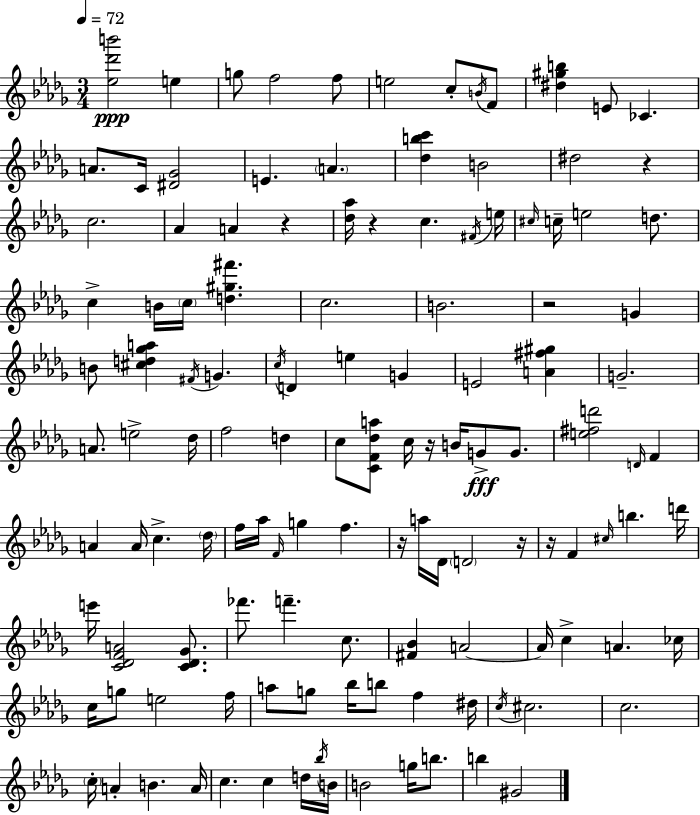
[Eb5,Db6,B6]/h E5/q G5/e F5/h F5/e E5/h C5/e {B4/s} F4/e [D#5,G#5,B5]/q E4/e Cb4/q. A4/e. C4/s [D#4,Gb4]/h E4/q. A4/q. [Db5,B5,C6]/q B4/h D#5/h R/q C5/h. Ab4/q A4/q R/q [Db5,Ab5]/s R/q C5/q. {F#4/s} E5/s {C#5/s} C5/s E5/h D5/e. C5/q B4/s C5/s [D5,G#5,F#6]/q. C5/h. B4/h. R/h G4/q B4/e [C#5,D5,Gb5,A5]/q {F#4/s} G4/q. {C5/s} D4/q E5/q G4/q E4/h [A4,F#5,G#5]/q G4/h. A4/e. E5/h Db5/s F5/h D5/q C5/e [C4,F4,Db5,A5]/e C5/s R/s B4/s G4/e G4/e. [E5,F#5,D6]/h {D4/s} F4/q A4/q A4/s C5/q. Db5/s F5/s Ab5/s {F4/s} G5/q F5/q. R/s A5/s Db4/s D4/h R/s R/s F4/q {C#5/s} B5/q. D6/s E6/s [C4,Db4,F4,A4]/h [C4,Db4,Gb4]/e. Fb6/e. F6/q. C5/e. [F#4,Bb4]/q A4/h A4/s C5/q A4/q. Cb5/s C5/s G5/e E5/h F5/s A5/e G5/e Bb5/s B5/e F5/q D#5/s {C5/s} C#5/h. C5/h. C5/s A4/q B4/q. A4/s C5/q. C5/q D5/s {Bb5/s} B4/s B4/h G5/s B5/e. B5/q G#4/h